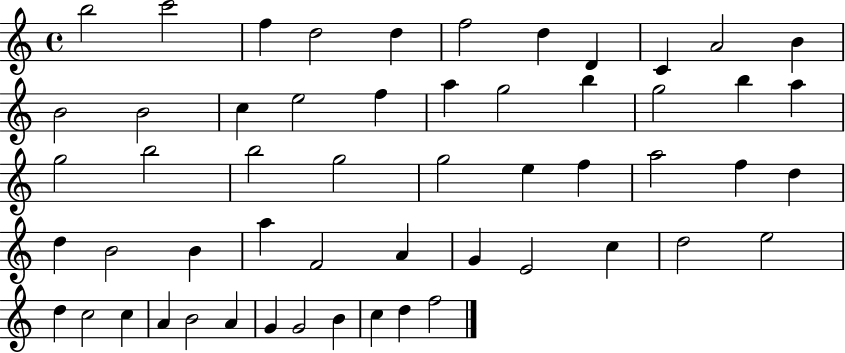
X:1
T:
M:C
L:1/8
K:C
b4 c'4 | f2 d4 d2 | f4 d2 D2 | C2 A4 B2 |
B4 B4 | c2 e4 f2 | a2 g4 b2 | g4 b2 a2 |
g4 b4 | b4 g4 | g4 e2 f2 | a4 f2 d2 |
d2 B4 B2 | a2 F4 A2 | G2 E4 c2 | d4 e4 |
d2 c4 c2 | A2 B4 A2 | G2 G4 B2 | c2 d2 f4 |]